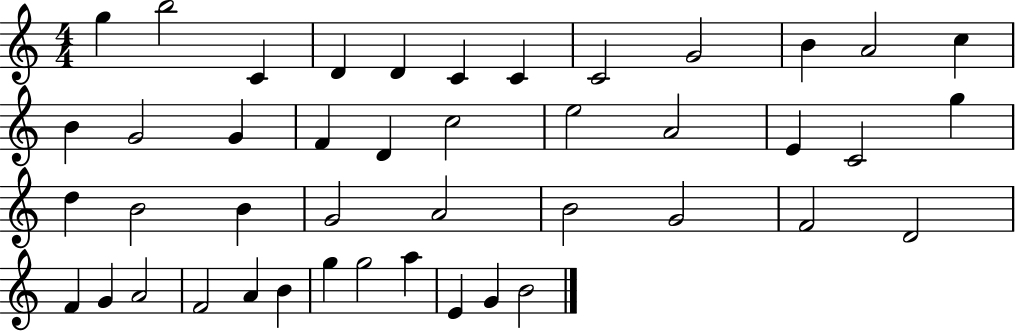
G5/q B5/h C4/q D4/q D4/q C4/q C4/q C4/h G4/h B4/q A4/h C5/q B4/q G4/h G4/q F4/q D4/q C5/h E5/h A4/h E4/q C4/h G5/q D5/q B4/h B4/q G4/h A4/h B4/h G4/h F4/h D4/h F4/q G4/q A4/h F4/h A4/q B4/q G5/q G5/h A5/q E4/q G4/q B4/h